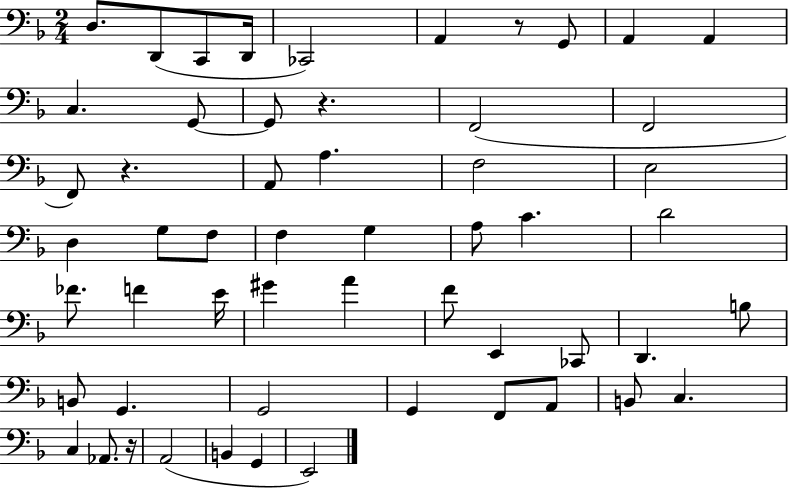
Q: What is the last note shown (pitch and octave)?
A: E2